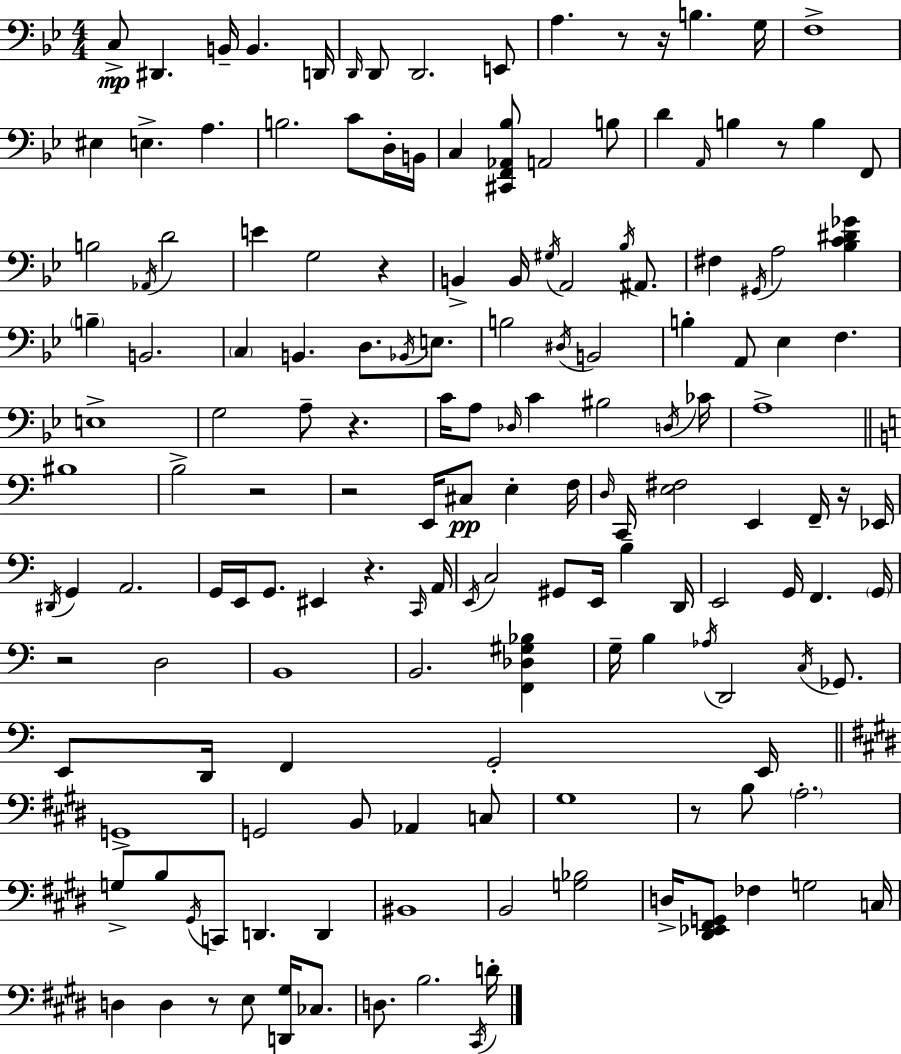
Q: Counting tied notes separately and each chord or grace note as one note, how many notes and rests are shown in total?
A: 158